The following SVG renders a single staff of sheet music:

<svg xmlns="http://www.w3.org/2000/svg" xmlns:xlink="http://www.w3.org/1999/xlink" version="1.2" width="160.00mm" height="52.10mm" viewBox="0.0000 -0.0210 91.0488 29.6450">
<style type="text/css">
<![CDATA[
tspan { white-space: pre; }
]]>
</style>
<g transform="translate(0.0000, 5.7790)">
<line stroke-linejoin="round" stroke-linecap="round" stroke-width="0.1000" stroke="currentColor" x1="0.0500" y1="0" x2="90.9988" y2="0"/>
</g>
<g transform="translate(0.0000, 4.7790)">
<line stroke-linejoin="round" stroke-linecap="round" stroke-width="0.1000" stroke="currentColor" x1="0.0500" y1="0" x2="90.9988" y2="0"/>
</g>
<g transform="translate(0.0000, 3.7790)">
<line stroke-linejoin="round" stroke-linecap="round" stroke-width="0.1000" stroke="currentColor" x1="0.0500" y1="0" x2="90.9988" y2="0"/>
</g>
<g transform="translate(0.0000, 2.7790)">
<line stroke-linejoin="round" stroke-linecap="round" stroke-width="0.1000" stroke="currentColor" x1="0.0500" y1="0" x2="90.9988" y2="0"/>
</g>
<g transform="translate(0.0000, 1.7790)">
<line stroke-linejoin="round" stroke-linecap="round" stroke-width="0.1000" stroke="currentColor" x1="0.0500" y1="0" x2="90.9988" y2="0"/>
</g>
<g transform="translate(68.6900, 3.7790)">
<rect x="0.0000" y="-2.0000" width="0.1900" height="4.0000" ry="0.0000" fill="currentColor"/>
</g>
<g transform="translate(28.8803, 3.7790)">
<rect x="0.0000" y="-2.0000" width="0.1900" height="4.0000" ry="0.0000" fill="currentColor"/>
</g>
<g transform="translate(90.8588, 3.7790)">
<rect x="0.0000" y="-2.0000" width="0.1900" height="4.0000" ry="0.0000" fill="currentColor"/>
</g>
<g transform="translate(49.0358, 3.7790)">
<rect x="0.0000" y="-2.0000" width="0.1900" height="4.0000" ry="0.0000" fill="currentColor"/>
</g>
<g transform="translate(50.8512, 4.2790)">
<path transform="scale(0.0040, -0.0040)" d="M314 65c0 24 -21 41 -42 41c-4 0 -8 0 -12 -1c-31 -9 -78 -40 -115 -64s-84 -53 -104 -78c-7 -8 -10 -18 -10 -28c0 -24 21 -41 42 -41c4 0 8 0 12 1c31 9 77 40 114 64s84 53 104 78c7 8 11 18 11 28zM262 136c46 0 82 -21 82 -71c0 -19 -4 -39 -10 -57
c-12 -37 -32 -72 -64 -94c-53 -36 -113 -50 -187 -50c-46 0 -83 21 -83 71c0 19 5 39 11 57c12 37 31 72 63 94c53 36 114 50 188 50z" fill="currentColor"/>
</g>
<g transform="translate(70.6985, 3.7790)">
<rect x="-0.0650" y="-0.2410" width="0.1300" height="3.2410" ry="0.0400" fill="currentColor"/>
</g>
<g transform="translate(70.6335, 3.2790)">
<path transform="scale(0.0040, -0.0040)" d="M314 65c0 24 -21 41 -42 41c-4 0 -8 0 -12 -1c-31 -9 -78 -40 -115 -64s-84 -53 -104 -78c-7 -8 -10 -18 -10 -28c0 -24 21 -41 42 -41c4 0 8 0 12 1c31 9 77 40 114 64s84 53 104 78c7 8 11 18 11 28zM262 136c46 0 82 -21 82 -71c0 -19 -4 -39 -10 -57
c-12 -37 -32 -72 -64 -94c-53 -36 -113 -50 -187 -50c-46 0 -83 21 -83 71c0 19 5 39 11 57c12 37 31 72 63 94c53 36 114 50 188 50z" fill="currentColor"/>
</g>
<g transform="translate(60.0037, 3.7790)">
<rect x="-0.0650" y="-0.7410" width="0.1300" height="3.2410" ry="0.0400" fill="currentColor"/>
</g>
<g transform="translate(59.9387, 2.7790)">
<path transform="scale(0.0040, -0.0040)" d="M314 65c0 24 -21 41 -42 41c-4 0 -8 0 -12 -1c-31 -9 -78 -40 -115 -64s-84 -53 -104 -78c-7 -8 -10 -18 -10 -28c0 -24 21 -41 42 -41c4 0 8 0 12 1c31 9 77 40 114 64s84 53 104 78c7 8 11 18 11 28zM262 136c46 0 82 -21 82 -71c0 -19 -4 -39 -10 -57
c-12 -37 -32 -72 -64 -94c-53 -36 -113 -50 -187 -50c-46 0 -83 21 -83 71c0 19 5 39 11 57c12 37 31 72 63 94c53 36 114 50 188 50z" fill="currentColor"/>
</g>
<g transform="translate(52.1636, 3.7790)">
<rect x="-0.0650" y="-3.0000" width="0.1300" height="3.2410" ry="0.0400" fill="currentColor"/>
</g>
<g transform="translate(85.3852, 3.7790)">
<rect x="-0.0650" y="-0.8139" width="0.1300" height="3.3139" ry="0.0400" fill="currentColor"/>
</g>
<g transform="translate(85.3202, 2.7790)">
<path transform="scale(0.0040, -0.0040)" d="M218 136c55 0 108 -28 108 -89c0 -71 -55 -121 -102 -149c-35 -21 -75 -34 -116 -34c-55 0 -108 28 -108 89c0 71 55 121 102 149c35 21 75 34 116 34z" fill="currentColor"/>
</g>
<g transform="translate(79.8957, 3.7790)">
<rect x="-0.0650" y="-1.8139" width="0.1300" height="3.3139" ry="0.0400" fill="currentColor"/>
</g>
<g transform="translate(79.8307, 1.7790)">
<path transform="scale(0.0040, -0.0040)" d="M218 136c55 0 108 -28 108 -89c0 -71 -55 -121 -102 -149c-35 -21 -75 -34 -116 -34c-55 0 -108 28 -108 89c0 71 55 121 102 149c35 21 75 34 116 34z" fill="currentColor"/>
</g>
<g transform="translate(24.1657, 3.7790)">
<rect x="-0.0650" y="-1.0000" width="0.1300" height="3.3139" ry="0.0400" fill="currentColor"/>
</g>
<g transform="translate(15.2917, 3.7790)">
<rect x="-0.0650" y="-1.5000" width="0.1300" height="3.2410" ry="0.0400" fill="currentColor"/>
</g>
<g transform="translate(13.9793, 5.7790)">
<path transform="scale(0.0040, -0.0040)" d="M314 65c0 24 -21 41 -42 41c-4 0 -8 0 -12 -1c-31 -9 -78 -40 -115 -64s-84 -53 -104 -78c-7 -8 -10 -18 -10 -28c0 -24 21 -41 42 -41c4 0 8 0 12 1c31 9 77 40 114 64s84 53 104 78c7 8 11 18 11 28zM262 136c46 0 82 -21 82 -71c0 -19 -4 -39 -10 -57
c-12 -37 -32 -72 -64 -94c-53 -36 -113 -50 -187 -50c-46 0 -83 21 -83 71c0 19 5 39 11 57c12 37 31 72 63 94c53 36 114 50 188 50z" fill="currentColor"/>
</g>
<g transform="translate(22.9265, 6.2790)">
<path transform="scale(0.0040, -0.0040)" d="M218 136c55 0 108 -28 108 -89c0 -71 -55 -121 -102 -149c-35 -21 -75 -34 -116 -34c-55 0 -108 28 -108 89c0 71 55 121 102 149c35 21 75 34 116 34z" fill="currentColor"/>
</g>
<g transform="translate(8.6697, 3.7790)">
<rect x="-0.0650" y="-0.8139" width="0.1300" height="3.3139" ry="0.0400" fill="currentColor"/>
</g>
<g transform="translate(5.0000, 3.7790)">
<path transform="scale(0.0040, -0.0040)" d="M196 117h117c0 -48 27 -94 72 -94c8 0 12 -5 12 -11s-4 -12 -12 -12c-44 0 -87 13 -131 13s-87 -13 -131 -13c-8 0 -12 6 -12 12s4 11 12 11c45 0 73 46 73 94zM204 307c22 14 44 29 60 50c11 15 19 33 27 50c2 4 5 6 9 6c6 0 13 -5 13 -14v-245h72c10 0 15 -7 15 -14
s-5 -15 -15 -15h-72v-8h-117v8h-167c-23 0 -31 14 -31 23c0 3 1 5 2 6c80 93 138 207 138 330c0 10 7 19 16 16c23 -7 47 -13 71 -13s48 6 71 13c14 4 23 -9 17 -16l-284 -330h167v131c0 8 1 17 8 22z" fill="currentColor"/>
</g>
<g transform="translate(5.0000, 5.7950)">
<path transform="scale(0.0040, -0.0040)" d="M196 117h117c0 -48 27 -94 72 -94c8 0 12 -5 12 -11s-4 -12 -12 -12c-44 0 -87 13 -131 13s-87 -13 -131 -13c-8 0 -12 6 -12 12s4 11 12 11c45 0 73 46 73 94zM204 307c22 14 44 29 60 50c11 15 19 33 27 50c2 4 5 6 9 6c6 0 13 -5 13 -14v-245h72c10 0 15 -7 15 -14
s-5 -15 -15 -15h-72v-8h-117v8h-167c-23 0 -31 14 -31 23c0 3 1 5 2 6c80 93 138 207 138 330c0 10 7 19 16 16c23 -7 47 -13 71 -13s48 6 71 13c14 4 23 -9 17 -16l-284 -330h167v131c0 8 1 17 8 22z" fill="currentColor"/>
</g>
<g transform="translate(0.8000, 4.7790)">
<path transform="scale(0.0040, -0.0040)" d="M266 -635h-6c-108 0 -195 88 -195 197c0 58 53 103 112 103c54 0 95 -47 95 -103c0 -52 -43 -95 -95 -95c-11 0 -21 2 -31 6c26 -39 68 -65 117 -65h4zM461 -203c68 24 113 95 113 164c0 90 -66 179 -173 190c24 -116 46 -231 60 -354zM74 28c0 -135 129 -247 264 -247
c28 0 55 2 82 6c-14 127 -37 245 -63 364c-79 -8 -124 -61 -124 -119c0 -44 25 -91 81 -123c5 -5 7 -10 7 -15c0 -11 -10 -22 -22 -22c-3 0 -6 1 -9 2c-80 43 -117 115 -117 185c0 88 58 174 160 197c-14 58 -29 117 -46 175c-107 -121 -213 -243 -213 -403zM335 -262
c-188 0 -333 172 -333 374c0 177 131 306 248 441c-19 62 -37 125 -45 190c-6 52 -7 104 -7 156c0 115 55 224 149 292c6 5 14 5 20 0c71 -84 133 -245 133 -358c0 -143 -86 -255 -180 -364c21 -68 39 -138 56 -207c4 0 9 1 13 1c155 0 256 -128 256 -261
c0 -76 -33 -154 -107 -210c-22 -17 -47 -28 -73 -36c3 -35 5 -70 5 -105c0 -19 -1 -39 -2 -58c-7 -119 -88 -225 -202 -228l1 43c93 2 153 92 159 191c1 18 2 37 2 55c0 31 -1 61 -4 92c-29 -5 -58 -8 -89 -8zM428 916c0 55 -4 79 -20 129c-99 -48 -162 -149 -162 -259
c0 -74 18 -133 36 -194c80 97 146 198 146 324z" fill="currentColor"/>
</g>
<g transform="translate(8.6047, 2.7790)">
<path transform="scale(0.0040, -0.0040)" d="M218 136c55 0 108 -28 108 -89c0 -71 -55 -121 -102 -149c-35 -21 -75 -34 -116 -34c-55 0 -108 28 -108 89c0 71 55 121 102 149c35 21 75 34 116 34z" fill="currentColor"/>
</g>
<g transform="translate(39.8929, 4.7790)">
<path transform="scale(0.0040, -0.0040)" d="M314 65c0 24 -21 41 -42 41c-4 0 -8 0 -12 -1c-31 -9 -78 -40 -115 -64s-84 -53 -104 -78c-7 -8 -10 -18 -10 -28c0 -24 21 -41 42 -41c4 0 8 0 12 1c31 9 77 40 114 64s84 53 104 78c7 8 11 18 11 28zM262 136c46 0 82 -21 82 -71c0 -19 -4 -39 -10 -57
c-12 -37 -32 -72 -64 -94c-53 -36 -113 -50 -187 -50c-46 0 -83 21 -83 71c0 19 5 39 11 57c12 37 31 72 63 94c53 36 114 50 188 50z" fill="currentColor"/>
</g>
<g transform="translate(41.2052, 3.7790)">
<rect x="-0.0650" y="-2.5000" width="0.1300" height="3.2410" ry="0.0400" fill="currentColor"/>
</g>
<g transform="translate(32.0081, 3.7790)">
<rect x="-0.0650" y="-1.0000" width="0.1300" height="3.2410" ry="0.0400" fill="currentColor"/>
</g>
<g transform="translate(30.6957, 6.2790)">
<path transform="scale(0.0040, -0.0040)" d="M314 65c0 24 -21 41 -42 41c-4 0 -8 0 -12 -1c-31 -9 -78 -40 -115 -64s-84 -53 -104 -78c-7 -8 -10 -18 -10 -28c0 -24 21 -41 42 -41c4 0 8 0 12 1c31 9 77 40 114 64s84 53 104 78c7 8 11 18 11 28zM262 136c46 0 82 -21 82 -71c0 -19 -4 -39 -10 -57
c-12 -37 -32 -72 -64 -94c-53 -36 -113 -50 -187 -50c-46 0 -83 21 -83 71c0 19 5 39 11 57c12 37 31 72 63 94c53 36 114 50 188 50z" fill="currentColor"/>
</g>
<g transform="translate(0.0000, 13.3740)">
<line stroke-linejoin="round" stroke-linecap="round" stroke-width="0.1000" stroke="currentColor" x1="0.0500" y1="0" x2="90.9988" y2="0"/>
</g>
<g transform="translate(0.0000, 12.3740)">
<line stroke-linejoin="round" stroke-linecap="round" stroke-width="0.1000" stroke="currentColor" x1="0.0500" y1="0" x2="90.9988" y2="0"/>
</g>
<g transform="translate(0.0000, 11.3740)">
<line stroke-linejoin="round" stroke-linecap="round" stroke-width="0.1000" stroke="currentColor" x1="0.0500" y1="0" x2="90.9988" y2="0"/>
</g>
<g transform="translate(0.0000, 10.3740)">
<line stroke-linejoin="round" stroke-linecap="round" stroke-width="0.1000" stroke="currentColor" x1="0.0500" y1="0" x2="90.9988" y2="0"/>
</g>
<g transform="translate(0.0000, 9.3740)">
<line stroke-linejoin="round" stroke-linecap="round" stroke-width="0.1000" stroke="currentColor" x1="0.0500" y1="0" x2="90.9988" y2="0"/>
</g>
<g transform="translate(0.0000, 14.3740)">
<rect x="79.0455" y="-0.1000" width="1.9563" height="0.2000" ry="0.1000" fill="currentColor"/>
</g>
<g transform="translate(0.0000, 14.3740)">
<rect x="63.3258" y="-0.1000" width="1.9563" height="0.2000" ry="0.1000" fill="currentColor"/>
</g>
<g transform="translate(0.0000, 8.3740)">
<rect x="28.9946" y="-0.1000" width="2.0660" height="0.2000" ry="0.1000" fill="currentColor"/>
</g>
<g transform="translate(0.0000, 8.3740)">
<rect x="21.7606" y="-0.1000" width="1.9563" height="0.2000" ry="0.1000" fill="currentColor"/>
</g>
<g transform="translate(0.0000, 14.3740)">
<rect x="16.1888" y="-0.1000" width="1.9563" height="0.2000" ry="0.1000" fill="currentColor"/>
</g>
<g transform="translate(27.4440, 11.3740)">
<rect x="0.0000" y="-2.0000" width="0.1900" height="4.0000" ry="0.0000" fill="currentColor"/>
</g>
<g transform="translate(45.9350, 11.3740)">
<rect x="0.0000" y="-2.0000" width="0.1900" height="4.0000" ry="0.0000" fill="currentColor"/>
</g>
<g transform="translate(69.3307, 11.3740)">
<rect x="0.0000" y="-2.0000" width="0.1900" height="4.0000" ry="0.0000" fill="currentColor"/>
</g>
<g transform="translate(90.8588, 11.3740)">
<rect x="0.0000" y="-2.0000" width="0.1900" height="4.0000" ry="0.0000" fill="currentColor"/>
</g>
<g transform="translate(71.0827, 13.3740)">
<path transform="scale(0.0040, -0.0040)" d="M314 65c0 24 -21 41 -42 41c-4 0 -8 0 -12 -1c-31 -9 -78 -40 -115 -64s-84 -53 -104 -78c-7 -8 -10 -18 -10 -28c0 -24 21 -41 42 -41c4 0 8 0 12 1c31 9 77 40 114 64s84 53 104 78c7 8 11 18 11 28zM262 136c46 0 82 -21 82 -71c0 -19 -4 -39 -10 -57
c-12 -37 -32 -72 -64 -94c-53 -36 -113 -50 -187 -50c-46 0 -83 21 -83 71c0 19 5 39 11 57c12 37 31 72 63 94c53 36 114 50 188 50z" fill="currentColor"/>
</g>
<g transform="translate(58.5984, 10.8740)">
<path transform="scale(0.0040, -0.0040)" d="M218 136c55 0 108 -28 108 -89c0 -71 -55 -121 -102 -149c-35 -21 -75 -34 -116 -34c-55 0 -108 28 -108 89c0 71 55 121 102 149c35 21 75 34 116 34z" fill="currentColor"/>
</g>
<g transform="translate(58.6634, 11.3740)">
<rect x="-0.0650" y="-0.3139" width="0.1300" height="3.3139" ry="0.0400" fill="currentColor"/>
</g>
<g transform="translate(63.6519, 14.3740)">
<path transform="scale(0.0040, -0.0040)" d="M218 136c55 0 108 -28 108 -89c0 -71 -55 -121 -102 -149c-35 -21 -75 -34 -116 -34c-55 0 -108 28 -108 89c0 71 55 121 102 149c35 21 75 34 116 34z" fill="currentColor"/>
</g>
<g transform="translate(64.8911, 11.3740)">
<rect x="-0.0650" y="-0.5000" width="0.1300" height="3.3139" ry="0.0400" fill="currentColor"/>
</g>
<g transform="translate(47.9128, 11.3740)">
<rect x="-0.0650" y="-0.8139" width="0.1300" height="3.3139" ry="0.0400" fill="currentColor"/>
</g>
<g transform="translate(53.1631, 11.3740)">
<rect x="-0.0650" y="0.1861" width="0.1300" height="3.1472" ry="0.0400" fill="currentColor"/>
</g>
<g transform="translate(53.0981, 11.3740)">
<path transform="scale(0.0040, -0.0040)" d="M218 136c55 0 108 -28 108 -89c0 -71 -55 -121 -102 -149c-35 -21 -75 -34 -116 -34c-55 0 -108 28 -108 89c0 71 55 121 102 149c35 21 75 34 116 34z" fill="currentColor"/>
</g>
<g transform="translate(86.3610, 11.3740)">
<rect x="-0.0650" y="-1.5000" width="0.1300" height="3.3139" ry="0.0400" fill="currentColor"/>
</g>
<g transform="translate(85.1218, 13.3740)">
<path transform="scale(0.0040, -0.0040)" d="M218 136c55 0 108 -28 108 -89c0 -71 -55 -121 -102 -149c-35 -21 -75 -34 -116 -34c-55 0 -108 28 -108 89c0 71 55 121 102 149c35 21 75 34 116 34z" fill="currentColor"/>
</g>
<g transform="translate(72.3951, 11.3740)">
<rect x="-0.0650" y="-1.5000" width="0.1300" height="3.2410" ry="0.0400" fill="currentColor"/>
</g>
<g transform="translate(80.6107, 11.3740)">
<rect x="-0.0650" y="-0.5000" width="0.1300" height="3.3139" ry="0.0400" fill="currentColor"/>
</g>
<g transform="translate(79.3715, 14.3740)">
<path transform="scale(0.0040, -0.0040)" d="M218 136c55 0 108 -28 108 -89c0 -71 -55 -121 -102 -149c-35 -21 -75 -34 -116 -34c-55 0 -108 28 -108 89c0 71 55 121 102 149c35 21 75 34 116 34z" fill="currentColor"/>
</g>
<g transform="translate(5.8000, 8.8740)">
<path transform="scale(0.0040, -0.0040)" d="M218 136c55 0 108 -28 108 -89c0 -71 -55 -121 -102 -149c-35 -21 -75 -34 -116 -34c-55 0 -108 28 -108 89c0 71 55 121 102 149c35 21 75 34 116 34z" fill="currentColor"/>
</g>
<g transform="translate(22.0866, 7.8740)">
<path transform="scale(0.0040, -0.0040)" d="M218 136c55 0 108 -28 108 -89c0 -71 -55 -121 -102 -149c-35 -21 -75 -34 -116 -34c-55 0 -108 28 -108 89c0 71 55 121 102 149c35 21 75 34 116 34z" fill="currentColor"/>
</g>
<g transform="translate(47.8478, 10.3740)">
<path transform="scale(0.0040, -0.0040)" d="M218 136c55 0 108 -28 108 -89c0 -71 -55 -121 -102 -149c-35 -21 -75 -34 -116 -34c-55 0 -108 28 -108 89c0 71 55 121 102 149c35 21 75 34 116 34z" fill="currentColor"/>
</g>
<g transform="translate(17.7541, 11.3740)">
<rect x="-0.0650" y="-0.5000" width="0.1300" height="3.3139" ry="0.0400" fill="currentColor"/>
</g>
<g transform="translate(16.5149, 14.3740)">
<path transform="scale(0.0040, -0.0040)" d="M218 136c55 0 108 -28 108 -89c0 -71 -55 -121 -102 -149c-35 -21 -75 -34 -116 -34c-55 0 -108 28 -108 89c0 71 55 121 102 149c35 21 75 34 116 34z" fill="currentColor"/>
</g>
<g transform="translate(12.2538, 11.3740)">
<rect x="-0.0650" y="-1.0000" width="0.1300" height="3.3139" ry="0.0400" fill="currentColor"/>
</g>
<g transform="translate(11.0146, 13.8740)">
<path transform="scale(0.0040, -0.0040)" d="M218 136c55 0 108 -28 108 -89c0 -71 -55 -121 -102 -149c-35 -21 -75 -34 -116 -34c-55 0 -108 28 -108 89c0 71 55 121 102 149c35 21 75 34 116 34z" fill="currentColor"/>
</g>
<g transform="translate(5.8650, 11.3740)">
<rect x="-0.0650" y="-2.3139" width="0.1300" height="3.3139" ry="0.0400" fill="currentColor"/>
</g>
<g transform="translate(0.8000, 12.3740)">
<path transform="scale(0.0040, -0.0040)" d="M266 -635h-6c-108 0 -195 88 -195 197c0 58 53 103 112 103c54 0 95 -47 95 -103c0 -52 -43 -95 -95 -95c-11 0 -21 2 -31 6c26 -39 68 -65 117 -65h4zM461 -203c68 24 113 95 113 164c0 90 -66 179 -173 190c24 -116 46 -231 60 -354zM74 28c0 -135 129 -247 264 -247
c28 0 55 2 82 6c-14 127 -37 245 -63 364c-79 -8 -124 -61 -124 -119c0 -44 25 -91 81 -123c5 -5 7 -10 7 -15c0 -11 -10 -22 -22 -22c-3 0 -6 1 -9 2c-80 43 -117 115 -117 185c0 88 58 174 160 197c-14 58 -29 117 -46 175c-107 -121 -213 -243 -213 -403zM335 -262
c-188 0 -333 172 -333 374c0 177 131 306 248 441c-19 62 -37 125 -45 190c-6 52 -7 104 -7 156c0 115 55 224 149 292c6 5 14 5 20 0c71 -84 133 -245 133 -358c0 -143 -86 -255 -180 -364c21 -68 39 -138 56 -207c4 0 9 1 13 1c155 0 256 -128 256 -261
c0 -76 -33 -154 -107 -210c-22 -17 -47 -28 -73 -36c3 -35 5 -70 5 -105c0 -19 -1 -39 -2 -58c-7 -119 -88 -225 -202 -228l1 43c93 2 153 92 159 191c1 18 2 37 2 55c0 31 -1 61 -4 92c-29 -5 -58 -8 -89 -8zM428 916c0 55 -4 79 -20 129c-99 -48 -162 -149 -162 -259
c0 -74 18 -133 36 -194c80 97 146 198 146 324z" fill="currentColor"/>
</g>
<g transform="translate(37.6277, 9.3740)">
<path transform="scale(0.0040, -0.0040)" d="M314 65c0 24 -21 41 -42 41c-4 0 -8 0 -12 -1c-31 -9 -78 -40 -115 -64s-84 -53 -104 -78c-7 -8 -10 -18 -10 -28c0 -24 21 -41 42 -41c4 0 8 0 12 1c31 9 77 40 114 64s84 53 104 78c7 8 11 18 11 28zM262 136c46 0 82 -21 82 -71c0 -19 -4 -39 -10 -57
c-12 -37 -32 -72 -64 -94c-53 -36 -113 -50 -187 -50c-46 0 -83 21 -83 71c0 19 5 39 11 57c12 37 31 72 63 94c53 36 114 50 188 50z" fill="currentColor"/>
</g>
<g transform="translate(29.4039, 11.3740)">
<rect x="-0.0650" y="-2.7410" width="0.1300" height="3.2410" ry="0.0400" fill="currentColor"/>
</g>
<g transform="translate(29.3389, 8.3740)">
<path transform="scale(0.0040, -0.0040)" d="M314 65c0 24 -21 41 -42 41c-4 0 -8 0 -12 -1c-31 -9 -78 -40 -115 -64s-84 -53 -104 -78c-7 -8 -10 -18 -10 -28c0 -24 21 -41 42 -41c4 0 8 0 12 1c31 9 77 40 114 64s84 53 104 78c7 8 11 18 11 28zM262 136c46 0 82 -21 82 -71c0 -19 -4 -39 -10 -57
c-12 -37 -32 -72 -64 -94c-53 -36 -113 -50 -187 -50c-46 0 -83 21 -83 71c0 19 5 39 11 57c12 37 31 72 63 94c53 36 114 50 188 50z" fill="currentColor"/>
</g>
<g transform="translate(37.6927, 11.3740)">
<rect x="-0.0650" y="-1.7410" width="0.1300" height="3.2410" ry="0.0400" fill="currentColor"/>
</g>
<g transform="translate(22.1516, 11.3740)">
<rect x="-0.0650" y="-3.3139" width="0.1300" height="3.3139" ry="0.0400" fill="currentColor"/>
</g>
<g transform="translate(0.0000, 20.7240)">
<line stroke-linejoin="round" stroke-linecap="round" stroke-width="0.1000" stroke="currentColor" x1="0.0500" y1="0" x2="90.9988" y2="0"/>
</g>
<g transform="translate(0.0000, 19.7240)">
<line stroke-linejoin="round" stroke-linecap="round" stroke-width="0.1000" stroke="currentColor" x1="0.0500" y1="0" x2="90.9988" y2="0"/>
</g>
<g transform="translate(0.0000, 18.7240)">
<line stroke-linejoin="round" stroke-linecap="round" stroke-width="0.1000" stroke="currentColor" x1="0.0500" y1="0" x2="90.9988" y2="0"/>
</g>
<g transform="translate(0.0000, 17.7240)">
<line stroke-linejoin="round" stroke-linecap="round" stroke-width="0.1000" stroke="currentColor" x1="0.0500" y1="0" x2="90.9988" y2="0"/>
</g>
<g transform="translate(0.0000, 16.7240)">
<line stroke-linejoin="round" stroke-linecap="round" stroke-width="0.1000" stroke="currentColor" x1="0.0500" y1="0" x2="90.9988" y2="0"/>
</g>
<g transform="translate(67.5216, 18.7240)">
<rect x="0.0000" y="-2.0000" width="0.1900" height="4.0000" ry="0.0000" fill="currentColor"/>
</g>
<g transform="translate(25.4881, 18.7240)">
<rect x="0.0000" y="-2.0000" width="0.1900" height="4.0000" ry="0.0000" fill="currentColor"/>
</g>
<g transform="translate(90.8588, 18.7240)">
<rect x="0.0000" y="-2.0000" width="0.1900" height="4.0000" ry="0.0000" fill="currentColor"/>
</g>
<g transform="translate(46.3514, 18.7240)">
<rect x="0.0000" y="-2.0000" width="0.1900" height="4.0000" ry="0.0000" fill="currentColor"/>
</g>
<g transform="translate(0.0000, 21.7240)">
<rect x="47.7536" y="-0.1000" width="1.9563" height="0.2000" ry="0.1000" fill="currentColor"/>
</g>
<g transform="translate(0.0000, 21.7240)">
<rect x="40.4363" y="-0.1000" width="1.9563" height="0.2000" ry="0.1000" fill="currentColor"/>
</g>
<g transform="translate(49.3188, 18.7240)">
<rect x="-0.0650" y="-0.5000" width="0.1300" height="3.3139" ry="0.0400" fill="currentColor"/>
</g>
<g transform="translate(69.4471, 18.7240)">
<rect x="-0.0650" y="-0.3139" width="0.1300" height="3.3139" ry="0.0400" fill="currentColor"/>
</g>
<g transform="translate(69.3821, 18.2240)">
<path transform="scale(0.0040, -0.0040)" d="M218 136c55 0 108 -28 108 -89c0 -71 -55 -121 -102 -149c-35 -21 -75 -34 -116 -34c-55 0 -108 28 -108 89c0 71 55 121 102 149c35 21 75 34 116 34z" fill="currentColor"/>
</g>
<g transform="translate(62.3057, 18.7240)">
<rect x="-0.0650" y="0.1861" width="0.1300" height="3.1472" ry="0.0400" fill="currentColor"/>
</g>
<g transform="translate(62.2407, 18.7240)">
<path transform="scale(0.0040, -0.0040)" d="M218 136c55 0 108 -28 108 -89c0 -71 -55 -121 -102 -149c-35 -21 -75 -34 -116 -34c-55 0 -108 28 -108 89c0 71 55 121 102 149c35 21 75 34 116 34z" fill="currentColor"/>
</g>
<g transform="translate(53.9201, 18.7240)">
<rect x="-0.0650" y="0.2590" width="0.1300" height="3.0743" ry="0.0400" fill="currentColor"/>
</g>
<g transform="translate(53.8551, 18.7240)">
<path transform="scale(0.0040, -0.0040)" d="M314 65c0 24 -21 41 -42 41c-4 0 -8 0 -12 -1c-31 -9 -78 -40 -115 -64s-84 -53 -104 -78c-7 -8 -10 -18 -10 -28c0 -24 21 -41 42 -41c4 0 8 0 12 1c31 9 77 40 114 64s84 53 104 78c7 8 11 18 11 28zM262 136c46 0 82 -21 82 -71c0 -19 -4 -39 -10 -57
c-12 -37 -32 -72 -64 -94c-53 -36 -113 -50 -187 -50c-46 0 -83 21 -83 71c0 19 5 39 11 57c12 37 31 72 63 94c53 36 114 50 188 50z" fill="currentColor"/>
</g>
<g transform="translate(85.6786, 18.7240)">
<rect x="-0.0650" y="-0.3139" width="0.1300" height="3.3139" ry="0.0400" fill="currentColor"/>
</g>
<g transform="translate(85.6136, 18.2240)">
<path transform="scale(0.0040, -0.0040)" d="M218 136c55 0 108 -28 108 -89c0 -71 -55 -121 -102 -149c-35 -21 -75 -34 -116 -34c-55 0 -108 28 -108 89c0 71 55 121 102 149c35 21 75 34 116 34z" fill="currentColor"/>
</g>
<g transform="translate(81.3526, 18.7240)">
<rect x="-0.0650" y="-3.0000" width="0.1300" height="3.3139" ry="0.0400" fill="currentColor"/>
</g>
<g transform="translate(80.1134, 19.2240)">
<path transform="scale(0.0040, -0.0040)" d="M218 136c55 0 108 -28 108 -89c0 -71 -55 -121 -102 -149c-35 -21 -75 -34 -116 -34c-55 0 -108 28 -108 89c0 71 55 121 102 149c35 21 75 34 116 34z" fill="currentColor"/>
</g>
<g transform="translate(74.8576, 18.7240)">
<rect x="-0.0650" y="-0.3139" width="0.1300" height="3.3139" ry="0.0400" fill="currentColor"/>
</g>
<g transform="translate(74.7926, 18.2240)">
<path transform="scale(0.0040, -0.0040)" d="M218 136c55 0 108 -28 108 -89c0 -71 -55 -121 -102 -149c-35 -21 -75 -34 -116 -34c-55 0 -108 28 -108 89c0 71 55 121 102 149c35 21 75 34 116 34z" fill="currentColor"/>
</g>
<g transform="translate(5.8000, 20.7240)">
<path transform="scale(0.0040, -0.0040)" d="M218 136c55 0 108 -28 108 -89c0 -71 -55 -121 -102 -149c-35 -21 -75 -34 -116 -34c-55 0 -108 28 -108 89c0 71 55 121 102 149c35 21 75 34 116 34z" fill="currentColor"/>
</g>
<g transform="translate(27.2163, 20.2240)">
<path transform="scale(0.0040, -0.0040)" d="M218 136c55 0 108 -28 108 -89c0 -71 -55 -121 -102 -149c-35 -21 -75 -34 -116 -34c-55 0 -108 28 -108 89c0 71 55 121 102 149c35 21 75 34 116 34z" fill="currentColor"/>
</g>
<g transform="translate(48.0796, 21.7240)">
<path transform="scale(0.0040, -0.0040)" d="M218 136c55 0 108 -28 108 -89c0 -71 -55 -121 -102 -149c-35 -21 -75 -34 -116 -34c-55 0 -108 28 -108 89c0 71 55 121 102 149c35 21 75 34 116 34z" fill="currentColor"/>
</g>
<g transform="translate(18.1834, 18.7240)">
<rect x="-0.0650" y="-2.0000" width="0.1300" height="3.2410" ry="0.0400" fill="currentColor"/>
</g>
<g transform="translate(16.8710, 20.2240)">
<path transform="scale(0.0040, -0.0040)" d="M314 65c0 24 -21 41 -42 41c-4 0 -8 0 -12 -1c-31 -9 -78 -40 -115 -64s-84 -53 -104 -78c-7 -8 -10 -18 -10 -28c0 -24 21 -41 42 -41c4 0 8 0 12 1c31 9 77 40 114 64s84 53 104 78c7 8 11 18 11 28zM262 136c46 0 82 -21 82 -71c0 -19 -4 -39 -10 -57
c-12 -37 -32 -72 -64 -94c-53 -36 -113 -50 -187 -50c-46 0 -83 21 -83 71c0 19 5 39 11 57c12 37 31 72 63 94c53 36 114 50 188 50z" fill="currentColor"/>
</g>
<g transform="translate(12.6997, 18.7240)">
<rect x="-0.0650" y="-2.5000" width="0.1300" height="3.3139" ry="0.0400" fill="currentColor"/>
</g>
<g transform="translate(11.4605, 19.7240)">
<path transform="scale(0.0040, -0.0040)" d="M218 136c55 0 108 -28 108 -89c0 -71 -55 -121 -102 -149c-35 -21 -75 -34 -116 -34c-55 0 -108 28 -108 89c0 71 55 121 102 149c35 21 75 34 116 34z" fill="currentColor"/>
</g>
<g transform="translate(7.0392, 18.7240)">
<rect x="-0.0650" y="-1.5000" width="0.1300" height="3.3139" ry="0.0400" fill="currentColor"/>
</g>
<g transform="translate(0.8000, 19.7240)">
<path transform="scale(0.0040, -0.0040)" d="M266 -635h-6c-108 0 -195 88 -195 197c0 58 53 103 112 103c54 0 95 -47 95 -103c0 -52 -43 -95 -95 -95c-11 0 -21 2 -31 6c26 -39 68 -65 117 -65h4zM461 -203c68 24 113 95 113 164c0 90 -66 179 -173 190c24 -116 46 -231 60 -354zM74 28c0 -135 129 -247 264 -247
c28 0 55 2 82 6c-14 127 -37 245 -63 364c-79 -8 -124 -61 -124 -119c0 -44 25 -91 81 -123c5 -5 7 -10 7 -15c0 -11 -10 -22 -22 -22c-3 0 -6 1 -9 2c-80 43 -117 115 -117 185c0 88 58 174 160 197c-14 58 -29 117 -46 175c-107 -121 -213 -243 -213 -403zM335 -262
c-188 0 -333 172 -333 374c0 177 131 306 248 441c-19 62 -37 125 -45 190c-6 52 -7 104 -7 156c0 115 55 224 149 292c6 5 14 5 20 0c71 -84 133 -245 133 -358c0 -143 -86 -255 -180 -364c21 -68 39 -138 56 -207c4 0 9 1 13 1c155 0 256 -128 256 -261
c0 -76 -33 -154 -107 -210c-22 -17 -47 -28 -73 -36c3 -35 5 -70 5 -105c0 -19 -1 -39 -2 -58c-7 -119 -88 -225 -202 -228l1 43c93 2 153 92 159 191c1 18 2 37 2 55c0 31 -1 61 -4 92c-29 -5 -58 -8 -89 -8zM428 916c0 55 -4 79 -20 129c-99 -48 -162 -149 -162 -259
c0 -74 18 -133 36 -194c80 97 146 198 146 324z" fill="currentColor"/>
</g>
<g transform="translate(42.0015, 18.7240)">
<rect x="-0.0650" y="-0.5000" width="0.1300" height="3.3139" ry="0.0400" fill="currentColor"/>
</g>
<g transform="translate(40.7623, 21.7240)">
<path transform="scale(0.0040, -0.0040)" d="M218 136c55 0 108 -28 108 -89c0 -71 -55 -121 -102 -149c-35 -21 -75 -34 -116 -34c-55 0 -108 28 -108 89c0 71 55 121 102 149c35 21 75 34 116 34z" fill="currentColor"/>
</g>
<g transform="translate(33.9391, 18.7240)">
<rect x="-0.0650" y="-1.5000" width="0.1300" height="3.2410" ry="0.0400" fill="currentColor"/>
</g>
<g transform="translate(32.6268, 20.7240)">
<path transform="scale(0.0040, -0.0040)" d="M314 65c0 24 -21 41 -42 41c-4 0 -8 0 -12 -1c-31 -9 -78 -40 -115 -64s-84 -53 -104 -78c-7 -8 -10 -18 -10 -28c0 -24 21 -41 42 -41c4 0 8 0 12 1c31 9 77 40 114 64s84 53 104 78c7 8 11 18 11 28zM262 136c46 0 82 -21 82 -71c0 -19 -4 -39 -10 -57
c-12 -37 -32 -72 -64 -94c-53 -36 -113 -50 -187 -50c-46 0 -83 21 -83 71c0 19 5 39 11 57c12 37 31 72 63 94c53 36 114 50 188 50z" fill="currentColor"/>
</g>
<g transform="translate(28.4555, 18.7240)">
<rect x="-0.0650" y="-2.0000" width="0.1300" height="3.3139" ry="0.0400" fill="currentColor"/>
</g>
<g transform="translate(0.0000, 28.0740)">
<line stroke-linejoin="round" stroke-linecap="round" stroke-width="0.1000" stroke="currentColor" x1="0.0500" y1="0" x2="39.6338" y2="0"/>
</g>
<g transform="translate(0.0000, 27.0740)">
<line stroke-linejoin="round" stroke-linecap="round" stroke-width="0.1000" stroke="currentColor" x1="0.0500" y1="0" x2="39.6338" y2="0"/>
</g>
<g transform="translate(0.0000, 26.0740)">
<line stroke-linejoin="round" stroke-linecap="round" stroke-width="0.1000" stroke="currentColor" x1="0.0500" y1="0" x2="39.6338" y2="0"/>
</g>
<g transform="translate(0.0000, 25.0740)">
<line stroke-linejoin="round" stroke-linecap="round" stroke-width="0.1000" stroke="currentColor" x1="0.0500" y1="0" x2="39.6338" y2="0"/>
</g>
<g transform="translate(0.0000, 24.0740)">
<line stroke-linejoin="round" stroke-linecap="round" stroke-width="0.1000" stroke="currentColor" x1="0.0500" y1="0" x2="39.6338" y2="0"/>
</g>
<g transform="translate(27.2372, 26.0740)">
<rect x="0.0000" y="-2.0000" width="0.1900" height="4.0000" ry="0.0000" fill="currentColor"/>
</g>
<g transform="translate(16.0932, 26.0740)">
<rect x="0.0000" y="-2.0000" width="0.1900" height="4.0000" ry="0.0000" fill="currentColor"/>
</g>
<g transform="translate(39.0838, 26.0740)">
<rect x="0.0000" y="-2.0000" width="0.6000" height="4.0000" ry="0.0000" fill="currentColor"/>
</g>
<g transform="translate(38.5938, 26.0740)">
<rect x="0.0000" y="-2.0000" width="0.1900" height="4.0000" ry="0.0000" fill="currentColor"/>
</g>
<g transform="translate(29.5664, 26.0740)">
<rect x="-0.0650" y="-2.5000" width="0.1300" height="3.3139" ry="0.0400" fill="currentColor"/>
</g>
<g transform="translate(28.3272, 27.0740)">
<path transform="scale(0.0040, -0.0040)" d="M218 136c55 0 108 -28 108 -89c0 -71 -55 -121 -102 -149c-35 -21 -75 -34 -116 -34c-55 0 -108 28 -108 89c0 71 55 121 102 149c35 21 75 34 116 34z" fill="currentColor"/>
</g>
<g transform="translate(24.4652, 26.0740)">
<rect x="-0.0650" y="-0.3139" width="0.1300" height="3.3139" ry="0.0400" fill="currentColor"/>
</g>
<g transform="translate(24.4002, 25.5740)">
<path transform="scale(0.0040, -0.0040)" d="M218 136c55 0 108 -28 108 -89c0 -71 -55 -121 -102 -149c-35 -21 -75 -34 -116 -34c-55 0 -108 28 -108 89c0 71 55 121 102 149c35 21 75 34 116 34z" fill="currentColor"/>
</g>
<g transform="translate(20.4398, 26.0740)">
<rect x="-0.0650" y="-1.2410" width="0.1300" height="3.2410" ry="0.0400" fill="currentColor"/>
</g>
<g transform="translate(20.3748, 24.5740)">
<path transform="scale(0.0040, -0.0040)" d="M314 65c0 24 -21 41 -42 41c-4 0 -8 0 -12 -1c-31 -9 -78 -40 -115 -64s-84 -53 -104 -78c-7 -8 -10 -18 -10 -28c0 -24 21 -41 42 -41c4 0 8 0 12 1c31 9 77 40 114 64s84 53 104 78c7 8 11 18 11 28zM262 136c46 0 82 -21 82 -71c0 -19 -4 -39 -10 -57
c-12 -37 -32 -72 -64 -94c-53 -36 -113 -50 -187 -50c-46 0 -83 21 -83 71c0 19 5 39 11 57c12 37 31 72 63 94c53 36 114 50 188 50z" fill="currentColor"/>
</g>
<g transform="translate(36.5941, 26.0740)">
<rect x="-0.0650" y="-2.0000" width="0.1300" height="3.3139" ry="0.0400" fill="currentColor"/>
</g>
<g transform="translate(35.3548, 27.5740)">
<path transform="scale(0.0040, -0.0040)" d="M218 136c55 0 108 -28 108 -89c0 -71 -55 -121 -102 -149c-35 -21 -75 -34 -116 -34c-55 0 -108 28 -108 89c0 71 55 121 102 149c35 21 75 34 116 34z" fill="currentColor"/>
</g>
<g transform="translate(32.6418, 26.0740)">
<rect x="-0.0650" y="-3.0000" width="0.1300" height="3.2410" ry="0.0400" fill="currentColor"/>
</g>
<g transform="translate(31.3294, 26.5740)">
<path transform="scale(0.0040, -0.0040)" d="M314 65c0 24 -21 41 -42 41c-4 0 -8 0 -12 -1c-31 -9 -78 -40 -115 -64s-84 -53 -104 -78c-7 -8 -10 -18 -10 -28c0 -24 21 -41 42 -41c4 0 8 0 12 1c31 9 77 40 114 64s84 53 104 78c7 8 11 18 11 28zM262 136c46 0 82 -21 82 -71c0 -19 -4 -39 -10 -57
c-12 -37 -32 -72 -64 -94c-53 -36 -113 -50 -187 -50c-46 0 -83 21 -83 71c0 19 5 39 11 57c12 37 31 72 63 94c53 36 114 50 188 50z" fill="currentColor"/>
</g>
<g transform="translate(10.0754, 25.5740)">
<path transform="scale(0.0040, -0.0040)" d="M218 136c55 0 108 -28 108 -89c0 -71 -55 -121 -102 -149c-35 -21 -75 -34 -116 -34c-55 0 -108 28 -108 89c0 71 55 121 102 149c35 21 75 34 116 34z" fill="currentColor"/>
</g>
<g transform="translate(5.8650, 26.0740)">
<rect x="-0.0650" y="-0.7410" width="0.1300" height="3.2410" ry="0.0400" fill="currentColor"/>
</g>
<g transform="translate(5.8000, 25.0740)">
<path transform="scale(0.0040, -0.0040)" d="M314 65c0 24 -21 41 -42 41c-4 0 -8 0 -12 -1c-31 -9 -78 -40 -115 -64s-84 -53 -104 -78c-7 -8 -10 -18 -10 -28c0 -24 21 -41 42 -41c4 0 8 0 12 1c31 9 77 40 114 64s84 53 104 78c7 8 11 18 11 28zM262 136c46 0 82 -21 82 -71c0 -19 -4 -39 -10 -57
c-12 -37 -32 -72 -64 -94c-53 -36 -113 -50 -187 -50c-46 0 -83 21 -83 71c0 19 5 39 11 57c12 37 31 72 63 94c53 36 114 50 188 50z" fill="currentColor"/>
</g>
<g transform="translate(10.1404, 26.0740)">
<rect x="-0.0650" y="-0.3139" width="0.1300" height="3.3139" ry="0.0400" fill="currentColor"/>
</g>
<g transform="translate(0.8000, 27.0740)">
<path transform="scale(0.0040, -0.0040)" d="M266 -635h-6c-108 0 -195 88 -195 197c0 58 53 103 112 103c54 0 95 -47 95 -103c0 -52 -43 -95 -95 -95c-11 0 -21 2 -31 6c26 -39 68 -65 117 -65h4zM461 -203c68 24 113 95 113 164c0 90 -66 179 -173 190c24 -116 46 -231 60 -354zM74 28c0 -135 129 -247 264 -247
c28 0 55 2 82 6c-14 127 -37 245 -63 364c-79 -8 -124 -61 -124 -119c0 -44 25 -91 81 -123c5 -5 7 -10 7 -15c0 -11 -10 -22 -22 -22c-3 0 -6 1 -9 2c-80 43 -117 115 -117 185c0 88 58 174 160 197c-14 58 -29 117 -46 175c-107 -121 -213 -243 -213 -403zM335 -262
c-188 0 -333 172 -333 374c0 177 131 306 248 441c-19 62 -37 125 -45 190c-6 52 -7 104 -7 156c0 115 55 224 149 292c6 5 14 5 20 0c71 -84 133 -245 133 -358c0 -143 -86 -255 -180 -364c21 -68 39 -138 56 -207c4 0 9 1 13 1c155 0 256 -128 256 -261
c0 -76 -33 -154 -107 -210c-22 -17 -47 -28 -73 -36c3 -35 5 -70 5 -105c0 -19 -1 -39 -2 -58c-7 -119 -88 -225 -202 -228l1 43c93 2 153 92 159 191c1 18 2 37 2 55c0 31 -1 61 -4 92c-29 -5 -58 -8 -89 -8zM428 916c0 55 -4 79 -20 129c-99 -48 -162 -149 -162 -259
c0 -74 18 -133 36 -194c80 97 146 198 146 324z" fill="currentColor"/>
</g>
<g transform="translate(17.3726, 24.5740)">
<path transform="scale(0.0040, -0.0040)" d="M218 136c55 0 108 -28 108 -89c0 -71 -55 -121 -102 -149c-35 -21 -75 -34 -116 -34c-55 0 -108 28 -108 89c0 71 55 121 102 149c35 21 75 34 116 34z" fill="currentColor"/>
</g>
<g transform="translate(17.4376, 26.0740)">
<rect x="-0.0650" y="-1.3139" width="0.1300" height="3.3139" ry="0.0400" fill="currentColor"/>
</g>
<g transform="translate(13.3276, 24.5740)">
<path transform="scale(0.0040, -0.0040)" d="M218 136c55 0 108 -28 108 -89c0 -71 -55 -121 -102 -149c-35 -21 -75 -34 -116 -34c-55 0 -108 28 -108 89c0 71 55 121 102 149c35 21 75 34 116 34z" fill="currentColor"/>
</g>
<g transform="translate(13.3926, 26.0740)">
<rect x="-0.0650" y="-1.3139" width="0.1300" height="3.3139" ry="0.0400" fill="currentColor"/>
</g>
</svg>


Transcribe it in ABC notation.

X:1
T:
M:4/4
L:1/8
K:C
d2 E4 D2 | D4 G4 | A4 d4 | c4 f2 d2 |
g2 D2 C2 b2 | a4 f4 | d2 B2 c2 C2 | E4 C2 E2 |
E2 G2 F4 | F2 E4 C2 | C2 B4 B2 | c2 c2 A2 c2 |
d4 c2 e2 | e2 e4 c2 | G2 A4 F2 |]